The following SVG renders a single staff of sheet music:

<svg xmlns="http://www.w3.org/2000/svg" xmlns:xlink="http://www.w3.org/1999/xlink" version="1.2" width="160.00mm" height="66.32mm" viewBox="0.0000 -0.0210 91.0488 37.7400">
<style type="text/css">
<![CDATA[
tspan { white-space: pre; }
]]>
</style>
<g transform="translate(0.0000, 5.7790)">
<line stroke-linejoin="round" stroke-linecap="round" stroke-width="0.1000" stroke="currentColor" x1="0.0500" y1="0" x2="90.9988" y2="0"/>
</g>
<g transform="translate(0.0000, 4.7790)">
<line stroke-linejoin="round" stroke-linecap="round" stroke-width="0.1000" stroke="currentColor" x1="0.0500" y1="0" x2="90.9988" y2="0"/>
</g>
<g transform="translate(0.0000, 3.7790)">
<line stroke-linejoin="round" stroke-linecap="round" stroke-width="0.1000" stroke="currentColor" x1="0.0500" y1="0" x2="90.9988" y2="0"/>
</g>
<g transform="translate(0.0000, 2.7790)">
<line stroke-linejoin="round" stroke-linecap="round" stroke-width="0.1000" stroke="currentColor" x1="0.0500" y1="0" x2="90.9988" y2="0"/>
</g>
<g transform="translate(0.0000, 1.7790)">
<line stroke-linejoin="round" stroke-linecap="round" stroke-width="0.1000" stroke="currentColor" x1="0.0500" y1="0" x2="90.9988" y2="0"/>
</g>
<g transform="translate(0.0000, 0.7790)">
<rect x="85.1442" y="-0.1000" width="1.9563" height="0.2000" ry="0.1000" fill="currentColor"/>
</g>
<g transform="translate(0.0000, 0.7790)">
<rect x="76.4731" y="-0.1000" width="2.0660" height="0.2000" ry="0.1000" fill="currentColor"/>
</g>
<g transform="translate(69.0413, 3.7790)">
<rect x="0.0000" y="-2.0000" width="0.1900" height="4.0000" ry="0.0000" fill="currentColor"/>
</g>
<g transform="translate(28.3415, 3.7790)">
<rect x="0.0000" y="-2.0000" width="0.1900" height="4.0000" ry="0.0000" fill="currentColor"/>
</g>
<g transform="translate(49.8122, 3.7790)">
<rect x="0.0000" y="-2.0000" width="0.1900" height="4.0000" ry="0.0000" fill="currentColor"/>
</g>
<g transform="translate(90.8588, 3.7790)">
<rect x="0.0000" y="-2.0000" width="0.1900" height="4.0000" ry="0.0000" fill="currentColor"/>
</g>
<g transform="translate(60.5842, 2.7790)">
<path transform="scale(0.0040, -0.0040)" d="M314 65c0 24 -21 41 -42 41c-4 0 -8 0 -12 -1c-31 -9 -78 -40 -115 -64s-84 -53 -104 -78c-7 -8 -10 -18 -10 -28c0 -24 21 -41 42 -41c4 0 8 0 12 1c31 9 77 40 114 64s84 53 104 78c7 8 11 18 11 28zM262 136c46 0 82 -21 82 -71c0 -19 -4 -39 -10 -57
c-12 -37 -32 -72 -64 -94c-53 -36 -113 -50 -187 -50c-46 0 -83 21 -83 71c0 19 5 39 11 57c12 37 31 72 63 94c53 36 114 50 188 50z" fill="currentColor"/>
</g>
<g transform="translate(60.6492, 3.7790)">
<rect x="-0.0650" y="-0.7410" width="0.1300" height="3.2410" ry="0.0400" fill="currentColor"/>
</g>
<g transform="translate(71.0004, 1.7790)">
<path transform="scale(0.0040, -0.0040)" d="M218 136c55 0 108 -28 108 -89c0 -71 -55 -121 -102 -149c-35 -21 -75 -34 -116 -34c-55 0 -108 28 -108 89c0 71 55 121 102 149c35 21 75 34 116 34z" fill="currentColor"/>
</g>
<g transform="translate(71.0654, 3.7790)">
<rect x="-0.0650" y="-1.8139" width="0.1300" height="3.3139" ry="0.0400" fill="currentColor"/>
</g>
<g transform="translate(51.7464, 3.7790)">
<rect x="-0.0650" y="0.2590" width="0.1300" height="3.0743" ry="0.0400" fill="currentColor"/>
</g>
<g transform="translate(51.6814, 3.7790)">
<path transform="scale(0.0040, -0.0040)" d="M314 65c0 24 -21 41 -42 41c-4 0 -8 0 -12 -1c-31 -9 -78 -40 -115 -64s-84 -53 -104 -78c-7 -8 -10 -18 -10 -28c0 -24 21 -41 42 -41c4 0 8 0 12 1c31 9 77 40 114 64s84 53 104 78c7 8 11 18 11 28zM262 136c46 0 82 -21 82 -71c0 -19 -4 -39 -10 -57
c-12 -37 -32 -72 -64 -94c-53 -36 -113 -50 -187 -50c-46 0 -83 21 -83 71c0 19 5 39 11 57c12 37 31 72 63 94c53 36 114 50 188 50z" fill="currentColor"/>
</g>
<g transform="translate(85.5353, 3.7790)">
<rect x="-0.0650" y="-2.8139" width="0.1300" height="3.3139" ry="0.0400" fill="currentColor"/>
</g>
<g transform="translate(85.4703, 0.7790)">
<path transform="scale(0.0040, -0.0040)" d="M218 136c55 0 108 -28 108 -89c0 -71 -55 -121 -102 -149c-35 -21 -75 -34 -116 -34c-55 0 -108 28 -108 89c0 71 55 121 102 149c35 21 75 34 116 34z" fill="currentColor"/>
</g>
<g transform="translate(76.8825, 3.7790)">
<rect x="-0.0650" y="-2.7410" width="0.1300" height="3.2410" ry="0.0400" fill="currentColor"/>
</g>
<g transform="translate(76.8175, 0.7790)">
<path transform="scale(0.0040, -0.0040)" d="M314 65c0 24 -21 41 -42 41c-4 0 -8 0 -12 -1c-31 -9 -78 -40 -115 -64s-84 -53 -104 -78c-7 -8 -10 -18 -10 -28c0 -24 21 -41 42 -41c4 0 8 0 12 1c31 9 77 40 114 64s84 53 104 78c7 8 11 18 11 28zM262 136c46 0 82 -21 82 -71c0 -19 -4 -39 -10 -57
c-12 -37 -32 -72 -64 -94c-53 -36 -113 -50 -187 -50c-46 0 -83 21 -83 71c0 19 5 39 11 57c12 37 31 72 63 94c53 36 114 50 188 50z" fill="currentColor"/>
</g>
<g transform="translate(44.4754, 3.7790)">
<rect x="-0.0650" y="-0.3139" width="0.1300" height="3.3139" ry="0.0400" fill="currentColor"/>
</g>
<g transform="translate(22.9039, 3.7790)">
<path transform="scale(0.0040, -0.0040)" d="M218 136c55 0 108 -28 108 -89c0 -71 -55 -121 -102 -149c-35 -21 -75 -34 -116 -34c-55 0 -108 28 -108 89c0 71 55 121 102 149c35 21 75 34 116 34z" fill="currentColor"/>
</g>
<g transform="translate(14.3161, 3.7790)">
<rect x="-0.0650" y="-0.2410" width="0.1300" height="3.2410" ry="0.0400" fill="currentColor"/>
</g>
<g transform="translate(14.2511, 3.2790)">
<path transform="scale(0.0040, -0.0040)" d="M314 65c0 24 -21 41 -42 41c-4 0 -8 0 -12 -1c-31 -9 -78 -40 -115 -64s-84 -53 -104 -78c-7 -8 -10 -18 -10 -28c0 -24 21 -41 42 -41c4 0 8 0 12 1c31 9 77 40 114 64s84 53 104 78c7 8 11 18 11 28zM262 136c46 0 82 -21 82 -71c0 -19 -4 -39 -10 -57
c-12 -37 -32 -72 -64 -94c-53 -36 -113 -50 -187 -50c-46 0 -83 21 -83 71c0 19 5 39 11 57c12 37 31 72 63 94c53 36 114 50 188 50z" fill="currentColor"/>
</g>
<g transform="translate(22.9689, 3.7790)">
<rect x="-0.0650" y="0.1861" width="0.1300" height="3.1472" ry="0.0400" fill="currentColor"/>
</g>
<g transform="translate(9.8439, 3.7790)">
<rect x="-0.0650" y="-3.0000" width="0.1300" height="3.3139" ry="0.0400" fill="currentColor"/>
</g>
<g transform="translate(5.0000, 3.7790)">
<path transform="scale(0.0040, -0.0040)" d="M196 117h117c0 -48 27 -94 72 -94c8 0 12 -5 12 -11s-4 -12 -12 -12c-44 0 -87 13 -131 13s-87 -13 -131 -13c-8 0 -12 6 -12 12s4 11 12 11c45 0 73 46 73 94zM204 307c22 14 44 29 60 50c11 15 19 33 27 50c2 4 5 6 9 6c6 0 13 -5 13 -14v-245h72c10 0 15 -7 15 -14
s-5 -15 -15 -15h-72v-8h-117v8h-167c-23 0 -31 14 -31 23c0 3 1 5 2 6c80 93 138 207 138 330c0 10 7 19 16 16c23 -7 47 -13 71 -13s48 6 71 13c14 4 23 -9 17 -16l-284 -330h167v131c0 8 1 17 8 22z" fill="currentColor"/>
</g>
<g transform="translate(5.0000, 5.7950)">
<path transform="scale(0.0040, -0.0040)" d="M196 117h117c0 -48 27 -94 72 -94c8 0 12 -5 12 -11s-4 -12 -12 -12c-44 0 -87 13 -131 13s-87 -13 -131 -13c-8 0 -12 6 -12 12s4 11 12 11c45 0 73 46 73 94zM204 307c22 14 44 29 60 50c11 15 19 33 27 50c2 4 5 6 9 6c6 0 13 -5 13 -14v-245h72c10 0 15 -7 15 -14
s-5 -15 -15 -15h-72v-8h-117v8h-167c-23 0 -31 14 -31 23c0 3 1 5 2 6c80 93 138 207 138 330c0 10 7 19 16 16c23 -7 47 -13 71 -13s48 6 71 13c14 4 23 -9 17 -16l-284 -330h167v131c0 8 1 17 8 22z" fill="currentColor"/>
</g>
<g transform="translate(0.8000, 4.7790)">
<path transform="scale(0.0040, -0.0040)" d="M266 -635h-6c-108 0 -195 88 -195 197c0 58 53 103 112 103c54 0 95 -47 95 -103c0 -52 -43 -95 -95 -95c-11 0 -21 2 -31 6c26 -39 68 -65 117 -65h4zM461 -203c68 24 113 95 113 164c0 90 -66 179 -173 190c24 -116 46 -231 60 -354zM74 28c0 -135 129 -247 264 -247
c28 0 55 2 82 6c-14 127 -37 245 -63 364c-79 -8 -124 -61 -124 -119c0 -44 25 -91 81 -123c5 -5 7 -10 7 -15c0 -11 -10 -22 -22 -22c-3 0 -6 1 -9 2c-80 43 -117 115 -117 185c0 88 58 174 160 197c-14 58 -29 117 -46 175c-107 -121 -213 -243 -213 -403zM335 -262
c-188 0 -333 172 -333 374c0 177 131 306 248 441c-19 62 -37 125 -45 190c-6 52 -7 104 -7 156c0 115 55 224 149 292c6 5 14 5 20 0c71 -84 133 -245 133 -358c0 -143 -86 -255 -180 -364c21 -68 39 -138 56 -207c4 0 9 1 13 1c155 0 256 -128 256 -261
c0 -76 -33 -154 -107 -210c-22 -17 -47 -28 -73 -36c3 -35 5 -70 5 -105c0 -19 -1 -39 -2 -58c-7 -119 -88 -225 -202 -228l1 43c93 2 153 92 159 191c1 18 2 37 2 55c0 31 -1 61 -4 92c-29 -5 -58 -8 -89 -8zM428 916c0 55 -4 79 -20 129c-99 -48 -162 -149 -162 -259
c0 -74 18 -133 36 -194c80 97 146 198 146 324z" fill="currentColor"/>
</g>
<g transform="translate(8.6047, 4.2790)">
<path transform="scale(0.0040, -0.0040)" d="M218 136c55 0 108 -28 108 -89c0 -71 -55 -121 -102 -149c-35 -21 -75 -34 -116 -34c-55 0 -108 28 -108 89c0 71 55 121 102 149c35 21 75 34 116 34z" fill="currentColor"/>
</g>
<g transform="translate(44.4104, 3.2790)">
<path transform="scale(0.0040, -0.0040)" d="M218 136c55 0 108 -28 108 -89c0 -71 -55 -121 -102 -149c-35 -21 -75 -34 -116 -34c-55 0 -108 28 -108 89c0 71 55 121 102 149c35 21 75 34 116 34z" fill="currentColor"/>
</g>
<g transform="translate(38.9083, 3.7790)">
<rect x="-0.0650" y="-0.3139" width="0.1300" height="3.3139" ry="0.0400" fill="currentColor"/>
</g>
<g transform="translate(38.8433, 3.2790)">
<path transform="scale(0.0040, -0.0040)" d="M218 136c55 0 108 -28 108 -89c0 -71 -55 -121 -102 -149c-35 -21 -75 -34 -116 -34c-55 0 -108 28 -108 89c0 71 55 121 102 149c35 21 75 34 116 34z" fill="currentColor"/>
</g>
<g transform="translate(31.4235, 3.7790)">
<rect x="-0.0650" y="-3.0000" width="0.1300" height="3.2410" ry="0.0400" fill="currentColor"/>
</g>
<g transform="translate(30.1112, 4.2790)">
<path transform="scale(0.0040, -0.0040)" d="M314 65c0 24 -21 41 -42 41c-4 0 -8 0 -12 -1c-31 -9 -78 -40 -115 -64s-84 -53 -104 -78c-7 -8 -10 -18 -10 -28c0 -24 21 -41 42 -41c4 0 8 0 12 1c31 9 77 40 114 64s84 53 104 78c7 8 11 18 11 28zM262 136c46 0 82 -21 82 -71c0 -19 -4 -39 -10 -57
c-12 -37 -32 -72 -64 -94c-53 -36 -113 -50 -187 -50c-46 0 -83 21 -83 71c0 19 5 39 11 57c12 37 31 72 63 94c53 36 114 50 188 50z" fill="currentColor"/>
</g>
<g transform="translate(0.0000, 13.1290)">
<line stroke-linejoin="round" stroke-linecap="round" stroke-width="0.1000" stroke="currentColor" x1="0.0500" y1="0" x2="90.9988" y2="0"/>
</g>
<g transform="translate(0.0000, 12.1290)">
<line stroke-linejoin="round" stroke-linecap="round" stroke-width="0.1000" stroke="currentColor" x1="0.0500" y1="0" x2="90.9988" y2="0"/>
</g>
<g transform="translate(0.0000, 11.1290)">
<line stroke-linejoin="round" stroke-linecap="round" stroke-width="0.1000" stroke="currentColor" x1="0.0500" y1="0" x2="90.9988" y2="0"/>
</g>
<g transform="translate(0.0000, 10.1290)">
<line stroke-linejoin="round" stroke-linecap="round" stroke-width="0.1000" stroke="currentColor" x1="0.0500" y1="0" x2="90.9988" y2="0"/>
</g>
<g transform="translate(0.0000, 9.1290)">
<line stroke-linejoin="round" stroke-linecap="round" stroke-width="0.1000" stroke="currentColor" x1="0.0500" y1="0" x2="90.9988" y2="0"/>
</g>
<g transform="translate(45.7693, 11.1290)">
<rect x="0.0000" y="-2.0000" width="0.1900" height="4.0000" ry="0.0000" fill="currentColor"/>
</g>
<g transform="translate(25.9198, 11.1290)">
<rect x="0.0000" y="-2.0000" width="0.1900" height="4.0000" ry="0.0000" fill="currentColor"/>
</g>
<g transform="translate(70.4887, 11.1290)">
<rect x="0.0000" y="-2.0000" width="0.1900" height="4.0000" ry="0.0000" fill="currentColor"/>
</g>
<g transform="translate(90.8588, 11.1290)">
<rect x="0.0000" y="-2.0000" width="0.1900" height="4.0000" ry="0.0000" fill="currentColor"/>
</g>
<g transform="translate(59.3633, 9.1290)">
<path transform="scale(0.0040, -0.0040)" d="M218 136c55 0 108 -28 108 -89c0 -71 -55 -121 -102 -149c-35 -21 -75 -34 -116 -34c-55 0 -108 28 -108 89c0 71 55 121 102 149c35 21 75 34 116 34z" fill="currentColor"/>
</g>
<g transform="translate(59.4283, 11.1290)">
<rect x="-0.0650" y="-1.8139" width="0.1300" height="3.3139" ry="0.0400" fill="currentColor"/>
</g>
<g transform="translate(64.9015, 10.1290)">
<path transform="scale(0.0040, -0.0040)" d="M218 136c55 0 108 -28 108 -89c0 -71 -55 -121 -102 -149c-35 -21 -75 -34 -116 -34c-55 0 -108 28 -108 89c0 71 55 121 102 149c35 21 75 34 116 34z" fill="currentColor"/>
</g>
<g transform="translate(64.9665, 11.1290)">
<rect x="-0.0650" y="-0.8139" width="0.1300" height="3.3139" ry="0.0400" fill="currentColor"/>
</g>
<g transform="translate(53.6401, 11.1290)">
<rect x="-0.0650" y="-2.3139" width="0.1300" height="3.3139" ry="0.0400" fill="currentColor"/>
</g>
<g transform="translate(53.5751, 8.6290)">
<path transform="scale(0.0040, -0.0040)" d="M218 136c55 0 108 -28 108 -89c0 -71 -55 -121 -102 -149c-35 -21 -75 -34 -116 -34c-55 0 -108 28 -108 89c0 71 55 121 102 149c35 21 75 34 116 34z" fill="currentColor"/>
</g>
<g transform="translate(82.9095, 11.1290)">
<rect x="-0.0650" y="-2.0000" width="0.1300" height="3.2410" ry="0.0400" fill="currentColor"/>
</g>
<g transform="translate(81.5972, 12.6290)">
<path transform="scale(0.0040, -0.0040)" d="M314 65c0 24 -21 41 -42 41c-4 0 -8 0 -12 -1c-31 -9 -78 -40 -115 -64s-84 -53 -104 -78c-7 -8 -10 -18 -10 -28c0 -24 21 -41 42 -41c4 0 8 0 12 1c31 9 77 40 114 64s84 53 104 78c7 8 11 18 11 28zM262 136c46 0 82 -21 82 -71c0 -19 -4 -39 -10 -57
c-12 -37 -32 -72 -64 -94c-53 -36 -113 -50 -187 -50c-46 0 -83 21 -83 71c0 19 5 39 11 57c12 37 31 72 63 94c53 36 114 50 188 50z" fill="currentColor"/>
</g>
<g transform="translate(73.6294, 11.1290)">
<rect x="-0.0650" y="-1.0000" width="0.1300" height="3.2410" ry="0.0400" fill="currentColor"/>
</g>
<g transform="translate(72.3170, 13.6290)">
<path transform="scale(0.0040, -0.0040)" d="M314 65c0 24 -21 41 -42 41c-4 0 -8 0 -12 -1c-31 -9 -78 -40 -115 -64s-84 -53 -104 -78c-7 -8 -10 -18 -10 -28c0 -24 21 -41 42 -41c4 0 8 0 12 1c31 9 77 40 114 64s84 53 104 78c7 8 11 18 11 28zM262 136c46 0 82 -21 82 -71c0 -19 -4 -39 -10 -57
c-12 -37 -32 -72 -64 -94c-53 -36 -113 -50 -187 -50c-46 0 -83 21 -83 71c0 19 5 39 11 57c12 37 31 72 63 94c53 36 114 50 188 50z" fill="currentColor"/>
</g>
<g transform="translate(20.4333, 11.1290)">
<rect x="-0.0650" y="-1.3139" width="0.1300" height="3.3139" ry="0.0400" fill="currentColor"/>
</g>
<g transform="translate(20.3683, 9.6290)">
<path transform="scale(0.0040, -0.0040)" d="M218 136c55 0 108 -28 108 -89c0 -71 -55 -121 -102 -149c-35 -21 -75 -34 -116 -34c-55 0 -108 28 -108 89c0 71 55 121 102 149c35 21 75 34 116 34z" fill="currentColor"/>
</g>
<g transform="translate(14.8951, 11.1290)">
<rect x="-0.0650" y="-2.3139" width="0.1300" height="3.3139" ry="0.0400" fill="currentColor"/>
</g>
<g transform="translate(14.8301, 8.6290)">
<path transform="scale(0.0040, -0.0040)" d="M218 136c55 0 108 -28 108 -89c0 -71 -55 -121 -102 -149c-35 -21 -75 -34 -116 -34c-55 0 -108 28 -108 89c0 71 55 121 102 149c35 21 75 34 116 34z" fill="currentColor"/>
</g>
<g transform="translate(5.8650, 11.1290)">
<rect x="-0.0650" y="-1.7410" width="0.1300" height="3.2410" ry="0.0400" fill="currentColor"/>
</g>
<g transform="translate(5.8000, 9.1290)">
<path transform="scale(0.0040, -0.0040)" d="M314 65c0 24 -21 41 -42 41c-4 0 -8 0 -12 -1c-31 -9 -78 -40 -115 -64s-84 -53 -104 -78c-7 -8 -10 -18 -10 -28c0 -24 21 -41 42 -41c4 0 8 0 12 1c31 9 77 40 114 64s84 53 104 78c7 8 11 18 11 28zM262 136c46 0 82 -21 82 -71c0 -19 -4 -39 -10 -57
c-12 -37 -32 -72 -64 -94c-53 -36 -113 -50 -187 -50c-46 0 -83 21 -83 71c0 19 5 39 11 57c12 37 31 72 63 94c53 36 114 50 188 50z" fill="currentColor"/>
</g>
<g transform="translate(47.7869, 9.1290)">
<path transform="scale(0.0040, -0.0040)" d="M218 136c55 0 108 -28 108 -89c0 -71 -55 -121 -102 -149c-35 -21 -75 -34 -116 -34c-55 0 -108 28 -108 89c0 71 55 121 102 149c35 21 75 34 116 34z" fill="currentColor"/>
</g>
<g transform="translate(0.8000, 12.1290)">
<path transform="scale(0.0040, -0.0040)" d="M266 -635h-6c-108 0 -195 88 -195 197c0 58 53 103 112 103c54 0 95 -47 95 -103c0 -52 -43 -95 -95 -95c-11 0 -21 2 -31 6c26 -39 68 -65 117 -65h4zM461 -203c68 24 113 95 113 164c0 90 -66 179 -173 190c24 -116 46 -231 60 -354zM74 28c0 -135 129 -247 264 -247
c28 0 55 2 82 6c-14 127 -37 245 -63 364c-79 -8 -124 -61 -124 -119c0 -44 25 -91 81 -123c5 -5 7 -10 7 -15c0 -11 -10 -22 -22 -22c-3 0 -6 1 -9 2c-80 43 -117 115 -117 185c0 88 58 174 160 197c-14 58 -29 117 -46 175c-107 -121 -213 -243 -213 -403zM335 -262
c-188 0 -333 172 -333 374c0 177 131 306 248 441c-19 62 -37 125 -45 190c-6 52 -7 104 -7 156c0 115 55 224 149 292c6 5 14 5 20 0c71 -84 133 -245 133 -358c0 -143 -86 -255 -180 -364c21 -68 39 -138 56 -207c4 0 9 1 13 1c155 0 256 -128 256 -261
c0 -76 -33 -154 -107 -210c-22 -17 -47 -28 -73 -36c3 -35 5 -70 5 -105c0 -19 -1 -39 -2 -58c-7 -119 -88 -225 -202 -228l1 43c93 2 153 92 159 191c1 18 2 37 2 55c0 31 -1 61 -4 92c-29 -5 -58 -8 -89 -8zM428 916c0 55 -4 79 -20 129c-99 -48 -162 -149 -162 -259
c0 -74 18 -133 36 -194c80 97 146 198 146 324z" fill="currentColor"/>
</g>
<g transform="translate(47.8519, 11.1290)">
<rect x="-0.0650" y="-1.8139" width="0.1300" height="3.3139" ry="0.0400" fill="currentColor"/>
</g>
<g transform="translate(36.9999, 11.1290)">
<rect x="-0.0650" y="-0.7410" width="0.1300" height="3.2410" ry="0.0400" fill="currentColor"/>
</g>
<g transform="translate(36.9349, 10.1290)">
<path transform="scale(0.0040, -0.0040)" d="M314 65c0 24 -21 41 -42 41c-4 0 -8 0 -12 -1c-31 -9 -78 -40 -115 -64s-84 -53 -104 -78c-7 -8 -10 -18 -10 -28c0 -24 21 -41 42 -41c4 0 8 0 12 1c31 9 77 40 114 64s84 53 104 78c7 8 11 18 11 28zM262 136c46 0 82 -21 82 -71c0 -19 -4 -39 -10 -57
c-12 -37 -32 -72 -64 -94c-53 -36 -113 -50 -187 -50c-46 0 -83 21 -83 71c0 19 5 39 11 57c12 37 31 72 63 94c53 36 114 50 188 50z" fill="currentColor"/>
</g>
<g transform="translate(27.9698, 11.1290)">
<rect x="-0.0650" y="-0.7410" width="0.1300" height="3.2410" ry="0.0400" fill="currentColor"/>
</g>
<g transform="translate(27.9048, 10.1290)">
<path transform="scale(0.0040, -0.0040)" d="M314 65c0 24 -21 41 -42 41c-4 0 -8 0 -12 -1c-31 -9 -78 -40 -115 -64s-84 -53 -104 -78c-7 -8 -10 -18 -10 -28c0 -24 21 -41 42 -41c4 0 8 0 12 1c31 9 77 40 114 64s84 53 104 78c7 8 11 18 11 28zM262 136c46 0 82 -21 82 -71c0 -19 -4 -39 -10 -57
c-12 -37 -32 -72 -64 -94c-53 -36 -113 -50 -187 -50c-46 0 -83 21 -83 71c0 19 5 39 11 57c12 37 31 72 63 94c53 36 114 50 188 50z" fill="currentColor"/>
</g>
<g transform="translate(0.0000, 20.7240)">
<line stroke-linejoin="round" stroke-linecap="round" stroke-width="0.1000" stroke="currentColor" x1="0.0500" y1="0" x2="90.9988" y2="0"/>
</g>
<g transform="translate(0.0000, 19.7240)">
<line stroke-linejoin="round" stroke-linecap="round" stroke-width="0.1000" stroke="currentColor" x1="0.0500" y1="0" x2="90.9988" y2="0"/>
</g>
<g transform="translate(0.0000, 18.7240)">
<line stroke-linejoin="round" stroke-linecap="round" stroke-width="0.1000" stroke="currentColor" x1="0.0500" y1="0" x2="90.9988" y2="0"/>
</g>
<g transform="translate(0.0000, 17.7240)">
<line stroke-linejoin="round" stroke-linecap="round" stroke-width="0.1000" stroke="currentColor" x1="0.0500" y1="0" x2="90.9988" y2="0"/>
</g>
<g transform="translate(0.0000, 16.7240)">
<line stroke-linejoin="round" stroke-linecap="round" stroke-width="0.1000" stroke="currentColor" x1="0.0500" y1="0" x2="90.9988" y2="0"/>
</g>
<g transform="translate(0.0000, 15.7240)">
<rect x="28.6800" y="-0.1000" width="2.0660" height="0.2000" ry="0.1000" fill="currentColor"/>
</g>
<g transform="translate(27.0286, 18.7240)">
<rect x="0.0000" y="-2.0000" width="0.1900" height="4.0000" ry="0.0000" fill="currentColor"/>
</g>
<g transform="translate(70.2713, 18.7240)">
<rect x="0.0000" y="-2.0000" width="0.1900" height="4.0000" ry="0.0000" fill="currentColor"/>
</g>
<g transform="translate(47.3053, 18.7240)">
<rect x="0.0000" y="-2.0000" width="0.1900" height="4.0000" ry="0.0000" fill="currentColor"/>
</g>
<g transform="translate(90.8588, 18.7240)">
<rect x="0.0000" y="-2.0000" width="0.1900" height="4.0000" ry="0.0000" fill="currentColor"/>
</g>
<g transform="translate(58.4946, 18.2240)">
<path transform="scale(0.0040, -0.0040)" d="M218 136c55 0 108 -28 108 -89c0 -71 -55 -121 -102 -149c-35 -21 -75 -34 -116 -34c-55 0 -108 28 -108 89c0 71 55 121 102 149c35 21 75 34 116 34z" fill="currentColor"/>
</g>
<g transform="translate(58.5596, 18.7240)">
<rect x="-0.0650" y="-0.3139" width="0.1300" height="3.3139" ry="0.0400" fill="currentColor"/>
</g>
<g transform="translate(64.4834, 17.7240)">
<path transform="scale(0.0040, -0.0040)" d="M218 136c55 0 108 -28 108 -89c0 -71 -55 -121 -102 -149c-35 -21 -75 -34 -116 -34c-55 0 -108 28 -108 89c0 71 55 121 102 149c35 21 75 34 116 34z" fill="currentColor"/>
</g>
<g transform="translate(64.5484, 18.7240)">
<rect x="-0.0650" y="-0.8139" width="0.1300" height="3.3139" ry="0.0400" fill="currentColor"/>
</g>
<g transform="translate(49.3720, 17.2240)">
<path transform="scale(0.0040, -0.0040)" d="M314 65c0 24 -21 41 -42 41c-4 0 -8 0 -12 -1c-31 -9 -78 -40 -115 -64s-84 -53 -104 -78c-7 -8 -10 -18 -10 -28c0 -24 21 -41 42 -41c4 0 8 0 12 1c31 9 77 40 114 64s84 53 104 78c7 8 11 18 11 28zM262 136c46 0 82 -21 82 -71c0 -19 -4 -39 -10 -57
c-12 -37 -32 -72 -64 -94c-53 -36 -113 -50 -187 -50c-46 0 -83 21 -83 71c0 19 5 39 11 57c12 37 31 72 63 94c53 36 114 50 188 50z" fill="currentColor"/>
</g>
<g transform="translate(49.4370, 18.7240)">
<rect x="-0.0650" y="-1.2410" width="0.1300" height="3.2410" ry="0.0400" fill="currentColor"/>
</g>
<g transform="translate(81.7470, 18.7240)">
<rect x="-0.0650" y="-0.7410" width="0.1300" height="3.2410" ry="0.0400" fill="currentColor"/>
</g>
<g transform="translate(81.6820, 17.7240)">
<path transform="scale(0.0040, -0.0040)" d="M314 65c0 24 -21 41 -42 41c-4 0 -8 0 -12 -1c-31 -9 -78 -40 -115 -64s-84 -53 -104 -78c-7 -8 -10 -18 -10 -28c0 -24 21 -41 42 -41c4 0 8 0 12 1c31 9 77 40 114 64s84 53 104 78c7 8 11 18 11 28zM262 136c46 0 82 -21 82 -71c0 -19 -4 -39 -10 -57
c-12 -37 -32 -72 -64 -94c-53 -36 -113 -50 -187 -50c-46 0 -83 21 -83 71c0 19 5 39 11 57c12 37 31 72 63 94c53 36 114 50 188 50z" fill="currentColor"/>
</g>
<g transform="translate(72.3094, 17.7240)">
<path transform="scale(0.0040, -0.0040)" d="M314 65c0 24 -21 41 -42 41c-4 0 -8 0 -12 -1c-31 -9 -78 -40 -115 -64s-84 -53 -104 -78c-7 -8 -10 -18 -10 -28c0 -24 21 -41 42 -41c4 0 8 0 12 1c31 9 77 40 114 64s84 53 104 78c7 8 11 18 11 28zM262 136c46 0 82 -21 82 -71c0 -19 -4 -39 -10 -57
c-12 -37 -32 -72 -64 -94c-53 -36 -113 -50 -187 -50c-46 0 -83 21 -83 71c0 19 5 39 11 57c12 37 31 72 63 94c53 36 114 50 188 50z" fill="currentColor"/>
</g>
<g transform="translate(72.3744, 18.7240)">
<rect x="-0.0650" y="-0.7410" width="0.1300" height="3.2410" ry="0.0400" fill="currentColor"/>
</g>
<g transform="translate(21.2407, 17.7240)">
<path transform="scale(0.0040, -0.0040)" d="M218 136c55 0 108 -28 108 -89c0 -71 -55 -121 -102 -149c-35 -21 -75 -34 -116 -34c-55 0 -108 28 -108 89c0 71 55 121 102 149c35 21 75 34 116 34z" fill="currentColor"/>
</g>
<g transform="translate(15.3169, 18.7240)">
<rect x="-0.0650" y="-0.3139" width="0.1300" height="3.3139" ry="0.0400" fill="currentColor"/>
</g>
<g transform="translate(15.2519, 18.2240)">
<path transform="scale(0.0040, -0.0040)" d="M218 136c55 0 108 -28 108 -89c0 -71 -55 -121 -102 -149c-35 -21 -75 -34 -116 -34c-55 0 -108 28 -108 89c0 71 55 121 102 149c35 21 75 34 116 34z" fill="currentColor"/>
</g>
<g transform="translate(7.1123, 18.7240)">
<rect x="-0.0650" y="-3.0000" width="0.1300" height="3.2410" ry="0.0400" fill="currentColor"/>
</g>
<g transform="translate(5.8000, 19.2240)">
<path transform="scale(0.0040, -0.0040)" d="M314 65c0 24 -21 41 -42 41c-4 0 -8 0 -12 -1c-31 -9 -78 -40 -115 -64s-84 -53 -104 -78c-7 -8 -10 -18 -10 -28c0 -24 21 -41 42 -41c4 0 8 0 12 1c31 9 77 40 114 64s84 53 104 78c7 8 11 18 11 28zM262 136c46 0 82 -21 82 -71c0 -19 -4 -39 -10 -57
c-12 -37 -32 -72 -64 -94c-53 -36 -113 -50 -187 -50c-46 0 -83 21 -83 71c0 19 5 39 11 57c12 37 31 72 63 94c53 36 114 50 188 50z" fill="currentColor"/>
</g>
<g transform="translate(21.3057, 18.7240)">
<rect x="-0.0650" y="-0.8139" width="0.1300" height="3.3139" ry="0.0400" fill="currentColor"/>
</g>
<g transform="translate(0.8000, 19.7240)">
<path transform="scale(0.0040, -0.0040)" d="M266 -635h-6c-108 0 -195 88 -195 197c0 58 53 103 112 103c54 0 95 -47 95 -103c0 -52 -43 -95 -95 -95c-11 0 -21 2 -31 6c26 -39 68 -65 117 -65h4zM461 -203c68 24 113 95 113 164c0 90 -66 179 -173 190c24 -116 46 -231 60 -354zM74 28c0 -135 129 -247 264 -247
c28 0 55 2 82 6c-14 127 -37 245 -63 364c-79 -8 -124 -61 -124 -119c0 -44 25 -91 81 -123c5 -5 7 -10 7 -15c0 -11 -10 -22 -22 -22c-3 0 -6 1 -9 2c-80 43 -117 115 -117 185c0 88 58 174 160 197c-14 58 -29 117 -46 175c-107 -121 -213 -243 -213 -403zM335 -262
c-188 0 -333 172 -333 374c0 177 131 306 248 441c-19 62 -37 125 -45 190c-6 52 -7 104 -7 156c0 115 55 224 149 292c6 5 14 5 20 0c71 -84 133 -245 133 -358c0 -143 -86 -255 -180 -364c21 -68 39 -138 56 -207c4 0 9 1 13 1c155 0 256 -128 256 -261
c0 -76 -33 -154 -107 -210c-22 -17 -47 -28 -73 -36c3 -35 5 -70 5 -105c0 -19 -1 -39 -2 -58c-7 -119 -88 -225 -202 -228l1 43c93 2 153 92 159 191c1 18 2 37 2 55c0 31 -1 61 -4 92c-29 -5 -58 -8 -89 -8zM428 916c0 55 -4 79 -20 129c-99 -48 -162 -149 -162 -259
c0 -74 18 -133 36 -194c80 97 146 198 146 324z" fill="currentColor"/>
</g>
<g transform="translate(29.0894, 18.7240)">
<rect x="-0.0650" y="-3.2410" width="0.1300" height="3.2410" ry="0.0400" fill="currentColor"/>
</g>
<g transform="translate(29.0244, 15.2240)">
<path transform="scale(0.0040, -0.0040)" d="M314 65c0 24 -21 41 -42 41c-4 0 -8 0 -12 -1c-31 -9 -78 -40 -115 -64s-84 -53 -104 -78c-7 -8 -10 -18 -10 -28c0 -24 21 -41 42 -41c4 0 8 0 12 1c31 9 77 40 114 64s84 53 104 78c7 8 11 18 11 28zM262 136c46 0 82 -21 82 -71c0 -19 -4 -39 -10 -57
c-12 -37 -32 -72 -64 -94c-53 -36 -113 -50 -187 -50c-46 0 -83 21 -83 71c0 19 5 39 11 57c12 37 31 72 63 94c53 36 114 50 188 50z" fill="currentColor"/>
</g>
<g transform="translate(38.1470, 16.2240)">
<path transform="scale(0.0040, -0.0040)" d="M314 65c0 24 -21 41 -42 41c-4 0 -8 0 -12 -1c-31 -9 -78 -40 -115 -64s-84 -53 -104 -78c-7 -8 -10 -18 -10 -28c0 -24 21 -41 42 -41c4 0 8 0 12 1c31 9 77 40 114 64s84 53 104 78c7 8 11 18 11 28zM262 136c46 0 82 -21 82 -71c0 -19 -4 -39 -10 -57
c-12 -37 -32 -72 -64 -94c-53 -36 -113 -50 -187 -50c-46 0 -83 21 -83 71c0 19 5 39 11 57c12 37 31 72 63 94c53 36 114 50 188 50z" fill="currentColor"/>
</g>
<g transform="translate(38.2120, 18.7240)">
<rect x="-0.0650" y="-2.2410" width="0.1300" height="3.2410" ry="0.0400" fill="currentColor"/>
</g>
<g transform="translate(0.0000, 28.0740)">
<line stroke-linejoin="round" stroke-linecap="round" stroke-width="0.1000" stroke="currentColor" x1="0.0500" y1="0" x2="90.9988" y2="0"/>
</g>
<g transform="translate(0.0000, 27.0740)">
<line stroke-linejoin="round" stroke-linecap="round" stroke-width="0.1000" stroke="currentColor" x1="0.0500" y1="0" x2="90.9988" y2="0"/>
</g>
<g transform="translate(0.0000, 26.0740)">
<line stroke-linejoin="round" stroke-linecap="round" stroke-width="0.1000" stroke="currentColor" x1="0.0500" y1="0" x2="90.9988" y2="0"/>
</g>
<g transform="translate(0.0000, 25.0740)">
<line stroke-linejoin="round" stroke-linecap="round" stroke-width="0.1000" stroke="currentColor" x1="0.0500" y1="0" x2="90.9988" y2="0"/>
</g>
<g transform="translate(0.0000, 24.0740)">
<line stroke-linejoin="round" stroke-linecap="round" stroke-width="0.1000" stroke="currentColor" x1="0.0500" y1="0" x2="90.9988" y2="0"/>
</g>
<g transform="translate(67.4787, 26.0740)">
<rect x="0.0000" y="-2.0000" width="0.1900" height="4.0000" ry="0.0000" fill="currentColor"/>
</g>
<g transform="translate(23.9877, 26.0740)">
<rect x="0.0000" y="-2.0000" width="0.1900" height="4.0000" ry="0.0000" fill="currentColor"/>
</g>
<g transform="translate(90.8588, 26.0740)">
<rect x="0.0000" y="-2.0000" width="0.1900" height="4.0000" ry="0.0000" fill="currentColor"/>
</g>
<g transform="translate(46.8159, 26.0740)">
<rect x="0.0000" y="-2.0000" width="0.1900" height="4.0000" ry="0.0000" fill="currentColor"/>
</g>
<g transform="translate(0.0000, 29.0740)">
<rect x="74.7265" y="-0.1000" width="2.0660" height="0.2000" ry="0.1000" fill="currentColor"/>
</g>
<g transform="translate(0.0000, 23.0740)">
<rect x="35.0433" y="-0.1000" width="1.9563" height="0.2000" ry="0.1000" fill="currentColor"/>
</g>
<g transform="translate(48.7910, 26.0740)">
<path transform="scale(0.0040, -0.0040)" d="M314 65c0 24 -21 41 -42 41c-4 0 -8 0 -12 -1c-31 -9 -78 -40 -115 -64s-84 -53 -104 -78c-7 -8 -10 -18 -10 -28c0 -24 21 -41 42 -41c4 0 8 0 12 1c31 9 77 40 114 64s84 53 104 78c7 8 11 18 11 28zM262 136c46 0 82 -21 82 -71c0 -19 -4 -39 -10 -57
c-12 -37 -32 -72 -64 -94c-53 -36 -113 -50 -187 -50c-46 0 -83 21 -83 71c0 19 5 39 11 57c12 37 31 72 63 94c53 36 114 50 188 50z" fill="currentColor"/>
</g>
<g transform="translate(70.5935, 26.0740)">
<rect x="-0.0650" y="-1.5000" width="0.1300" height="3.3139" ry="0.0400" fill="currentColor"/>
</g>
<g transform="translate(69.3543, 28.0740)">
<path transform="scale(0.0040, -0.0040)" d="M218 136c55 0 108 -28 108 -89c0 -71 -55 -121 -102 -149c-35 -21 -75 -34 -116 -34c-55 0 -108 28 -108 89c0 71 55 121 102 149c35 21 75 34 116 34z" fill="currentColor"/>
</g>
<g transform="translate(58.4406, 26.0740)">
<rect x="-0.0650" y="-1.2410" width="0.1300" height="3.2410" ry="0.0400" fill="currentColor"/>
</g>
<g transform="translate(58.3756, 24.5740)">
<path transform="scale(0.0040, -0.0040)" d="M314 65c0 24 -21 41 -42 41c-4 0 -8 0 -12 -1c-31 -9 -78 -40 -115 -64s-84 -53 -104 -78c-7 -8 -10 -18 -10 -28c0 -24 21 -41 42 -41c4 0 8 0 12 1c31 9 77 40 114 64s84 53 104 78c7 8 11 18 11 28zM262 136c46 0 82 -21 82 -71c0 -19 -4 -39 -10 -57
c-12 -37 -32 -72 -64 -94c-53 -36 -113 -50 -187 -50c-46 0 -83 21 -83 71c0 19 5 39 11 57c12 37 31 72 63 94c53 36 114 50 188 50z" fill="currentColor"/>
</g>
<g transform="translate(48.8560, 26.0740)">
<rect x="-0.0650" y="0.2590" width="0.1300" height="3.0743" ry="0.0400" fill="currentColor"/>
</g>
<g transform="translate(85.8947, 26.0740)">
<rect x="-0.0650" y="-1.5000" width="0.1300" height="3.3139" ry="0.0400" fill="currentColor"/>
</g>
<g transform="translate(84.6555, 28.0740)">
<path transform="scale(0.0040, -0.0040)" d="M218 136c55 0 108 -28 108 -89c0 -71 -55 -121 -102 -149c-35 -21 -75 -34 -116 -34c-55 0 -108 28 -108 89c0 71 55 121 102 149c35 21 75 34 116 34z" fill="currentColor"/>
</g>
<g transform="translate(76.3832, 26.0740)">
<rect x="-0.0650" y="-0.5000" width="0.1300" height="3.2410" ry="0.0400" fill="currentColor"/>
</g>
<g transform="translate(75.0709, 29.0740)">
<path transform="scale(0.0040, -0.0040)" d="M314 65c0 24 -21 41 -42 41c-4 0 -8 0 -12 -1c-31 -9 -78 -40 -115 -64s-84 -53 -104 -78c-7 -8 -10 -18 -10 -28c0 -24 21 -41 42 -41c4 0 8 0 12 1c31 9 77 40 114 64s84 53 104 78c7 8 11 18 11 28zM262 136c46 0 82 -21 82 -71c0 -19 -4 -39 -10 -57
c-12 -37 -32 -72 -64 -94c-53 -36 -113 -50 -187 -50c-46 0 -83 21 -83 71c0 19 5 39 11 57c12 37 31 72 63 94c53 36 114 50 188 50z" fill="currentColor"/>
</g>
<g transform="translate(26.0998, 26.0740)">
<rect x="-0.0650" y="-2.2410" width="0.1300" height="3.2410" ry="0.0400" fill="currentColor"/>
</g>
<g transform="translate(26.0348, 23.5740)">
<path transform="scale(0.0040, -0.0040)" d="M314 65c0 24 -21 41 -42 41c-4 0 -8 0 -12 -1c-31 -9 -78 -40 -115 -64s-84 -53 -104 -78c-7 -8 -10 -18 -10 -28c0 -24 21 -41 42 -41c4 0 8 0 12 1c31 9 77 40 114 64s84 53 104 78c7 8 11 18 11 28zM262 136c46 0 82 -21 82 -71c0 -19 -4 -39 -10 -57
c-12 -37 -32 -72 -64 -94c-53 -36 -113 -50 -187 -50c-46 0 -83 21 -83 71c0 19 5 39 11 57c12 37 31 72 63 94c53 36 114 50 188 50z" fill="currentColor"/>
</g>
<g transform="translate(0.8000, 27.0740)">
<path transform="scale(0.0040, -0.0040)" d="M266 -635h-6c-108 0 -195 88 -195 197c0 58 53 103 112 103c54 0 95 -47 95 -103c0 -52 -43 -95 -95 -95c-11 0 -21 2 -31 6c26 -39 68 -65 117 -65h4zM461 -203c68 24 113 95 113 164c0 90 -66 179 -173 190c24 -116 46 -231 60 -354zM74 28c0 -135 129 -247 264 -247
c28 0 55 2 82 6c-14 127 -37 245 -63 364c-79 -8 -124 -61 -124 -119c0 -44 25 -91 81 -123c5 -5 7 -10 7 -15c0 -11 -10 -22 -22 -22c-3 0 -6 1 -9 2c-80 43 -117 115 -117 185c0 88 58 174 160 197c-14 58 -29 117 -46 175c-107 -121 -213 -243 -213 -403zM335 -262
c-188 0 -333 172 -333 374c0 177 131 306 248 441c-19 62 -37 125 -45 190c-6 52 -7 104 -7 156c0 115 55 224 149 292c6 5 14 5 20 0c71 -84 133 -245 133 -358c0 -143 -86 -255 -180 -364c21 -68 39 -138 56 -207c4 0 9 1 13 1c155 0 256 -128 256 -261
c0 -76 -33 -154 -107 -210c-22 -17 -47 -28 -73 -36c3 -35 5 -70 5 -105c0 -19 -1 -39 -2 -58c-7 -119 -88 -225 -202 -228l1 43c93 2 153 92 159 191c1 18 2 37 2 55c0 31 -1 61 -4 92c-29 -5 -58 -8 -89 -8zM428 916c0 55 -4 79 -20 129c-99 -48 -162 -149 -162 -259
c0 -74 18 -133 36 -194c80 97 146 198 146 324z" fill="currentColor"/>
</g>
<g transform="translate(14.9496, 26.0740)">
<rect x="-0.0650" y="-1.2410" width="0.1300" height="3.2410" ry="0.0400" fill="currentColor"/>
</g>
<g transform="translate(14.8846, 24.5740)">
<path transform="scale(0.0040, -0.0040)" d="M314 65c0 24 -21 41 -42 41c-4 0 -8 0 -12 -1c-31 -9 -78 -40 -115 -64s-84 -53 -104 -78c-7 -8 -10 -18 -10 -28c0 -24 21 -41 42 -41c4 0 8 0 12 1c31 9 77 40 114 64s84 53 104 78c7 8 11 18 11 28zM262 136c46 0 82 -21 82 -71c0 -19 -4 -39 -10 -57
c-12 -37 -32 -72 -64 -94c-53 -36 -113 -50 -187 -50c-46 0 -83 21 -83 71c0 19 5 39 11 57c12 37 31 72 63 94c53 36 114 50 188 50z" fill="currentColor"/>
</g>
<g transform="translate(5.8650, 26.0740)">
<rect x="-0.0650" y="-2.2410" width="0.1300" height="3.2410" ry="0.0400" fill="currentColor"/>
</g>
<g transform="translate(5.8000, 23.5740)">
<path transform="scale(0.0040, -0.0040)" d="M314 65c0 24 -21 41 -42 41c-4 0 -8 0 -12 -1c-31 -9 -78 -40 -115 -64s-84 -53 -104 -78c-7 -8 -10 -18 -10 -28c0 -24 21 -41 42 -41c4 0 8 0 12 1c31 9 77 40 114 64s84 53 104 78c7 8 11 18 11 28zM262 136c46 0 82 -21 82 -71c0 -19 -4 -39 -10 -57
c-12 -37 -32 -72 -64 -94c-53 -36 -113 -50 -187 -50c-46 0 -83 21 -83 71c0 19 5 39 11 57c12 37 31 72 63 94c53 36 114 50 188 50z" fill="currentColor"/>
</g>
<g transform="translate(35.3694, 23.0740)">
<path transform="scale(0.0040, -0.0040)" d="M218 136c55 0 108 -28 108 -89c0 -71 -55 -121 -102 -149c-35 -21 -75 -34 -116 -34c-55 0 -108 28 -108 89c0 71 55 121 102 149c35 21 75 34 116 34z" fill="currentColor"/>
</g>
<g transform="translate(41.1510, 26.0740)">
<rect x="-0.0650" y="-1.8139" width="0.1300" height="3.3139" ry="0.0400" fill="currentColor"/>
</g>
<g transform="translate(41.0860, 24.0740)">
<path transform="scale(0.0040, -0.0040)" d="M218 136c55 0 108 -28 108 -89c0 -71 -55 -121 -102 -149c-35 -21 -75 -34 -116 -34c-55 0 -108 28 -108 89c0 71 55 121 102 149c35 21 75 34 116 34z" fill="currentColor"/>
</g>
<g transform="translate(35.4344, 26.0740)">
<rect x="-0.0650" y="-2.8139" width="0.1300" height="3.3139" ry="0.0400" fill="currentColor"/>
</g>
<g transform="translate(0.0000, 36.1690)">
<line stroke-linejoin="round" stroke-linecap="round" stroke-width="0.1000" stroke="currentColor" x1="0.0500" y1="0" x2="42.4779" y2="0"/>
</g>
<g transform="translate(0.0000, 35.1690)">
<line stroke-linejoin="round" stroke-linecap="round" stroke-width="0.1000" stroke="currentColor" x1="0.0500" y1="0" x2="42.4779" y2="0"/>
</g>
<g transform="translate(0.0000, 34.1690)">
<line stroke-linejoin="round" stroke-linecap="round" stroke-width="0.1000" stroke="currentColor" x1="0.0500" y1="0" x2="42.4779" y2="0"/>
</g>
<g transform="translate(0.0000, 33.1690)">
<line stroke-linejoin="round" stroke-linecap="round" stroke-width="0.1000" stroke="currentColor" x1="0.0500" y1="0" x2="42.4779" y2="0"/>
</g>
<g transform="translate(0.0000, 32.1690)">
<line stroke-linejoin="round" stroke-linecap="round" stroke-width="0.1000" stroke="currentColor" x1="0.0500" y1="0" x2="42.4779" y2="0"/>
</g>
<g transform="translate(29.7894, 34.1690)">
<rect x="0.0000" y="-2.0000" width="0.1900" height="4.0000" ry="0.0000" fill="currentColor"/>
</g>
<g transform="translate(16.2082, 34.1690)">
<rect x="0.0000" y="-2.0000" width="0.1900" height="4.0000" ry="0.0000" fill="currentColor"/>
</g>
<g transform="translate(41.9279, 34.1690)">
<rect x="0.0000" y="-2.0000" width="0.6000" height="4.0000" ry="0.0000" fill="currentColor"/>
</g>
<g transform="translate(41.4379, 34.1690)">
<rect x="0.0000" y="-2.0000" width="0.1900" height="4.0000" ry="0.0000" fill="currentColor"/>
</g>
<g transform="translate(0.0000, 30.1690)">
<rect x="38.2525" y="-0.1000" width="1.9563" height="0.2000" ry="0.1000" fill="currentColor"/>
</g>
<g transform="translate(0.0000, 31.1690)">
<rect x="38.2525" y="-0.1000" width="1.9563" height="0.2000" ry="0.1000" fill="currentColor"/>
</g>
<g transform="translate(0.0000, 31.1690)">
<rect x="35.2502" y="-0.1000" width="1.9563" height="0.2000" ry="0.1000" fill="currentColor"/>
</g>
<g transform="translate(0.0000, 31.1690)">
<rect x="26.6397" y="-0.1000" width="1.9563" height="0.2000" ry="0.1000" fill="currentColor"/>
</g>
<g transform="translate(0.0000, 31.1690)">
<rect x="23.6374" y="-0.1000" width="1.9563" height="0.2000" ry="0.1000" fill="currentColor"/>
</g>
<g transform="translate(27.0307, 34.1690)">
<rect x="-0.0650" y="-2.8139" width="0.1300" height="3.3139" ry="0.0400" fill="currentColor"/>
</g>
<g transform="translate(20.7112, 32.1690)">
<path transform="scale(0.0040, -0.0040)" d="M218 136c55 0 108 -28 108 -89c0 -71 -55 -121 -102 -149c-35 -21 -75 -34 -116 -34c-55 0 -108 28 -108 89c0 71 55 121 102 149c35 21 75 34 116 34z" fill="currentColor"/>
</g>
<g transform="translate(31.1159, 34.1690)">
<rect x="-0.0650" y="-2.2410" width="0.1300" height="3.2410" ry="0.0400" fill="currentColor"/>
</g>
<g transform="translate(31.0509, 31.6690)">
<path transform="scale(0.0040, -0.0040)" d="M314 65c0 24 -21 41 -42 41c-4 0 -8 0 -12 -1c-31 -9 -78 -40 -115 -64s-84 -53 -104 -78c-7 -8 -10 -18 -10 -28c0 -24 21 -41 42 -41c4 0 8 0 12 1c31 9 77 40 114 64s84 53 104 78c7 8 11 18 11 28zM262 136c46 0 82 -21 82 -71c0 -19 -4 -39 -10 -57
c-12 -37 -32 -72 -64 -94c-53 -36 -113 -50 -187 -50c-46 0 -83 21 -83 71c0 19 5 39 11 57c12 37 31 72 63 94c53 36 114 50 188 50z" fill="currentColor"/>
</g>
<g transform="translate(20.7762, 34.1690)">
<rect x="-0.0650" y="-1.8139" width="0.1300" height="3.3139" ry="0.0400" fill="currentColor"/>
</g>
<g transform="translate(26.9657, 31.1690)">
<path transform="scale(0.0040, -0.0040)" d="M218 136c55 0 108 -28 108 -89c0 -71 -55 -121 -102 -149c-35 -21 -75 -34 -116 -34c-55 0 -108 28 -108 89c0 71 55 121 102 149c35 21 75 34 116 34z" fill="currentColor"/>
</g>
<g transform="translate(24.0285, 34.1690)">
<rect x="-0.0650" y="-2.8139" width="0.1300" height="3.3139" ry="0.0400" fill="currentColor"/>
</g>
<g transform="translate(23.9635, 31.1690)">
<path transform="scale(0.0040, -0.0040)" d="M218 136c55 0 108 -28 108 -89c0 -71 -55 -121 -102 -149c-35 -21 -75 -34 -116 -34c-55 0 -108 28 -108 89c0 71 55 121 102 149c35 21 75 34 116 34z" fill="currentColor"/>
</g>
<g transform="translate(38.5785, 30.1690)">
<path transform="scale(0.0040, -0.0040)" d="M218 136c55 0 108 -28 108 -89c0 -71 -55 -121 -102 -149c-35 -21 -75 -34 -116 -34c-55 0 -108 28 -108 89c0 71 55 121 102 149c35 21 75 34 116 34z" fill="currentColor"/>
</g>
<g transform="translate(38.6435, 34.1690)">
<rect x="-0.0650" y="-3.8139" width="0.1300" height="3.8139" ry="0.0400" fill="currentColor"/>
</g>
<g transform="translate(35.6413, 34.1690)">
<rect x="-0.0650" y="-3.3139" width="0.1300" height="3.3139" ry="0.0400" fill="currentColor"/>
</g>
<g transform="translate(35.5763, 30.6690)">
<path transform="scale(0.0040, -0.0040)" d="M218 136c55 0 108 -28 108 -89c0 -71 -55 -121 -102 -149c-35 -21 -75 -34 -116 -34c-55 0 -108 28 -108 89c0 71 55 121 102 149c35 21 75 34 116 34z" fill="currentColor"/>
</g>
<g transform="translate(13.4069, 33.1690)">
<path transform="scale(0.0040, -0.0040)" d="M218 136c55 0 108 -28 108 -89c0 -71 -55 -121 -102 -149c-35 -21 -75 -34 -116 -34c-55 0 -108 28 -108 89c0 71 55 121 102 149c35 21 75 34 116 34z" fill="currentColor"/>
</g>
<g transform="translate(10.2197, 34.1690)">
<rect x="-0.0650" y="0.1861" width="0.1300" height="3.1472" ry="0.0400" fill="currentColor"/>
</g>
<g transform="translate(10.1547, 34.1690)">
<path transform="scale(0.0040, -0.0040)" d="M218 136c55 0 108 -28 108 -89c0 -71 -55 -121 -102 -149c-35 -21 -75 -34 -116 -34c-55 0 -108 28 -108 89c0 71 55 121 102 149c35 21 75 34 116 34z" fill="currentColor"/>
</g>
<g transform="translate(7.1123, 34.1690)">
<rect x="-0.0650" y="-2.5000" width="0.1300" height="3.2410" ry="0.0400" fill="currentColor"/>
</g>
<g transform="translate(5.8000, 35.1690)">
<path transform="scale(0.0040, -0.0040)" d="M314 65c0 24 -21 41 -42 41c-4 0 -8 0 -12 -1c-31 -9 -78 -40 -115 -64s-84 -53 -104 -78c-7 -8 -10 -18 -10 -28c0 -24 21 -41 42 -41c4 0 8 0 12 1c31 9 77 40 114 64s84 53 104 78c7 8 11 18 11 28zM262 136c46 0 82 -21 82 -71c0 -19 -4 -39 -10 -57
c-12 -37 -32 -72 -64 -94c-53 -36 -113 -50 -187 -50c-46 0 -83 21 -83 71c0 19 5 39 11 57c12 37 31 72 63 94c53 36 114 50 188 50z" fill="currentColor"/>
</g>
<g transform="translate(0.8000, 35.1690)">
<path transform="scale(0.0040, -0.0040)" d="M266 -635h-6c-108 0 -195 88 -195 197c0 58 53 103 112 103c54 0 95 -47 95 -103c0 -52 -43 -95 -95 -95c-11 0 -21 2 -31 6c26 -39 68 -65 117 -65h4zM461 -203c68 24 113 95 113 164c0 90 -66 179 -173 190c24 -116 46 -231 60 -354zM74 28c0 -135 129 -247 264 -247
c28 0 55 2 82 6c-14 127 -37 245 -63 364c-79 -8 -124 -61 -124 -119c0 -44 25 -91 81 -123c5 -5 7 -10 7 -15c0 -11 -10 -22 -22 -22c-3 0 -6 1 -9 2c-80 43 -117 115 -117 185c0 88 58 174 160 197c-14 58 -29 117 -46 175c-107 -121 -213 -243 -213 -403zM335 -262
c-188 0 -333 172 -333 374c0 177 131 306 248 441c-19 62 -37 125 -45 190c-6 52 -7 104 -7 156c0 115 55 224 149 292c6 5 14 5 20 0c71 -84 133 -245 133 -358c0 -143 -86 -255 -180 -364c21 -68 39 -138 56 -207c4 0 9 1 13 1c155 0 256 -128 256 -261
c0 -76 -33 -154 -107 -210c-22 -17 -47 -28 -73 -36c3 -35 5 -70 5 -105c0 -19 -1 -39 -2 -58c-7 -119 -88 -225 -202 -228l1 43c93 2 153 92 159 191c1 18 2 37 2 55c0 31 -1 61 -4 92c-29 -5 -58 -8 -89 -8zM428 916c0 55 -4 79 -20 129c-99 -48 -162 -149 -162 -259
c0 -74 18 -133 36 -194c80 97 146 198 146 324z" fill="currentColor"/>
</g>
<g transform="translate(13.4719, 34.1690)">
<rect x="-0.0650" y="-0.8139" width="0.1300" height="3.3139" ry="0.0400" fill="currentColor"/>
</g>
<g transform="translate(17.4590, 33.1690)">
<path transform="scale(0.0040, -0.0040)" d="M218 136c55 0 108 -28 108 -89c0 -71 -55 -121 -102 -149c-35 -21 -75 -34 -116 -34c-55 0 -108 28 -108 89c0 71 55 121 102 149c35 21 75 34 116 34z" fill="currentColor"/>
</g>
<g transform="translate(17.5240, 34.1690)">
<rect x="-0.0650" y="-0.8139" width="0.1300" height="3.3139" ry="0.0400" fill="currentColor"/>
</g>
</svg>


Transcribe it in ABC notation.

X:1
T:
M:4/4
L:1/8
K:C
A2 c4 B2 | A4 c2 c2 | B4 d4 | f2 a4 a2 |
f4 g2 e2 | d4 d4 | f2 g2 f2 d2 | D4 F4 |
A4 c2 d2 | b4 g4 | e4 c2 d2 | d4 d4 |
g4 e4 | g4 a2 f2 | B4 e4 | E2 C4 E2 |
G4 B2 d2 | d2 f2 a2 a2 | g4 b2 c'2 |]